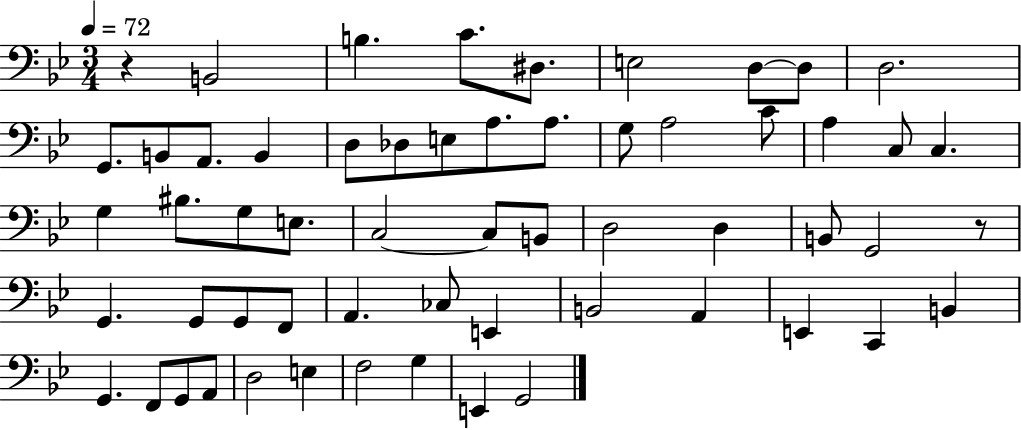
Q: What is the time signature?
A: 3/4